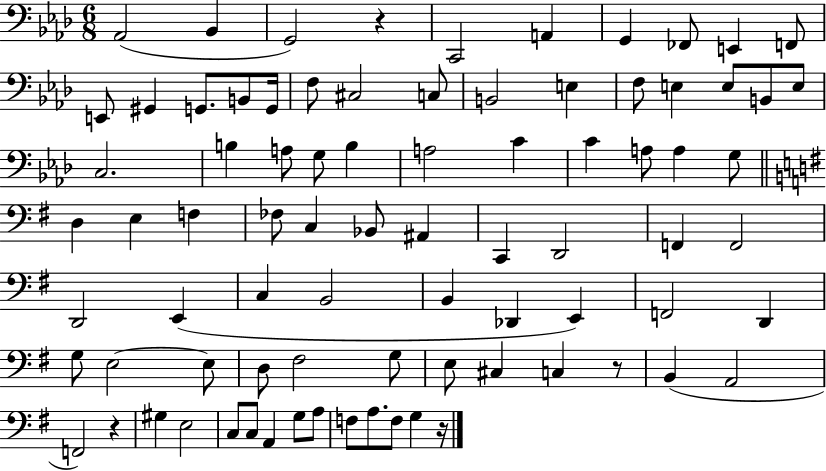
Ab2/h Bb2/q G2/h R/q C2/h A2/q G2/q Fb2/e E2/q F2/e E2/e G#2/q G2/e. B2/e G2/s F3/e C#3/h C3/e B2/h E3/q F3/e E3/q E3/e B2/e E3/e C3/h. B3/q A3/e G3/e B3/q A3/h C4/q C4/q A3/e A3/q G3/e D3/q E3/q F3/q Fb3/e C3/q Bb2/e A#2/q C2/q D2/h F2/q F2/h D2/h E2/q C3/q B2/h B2/q Db2/q E2/q F2/h D2/q G3/e E3/h E3/e D3/e F#3/h G3/e E3/e C#3/q C3/q R/e B2/q A2/h F2/h R/q G#3/q E3/h C3/e C3/e A2/q G3/e A3/e F3/e A3/e. F3/e G3/q R/s